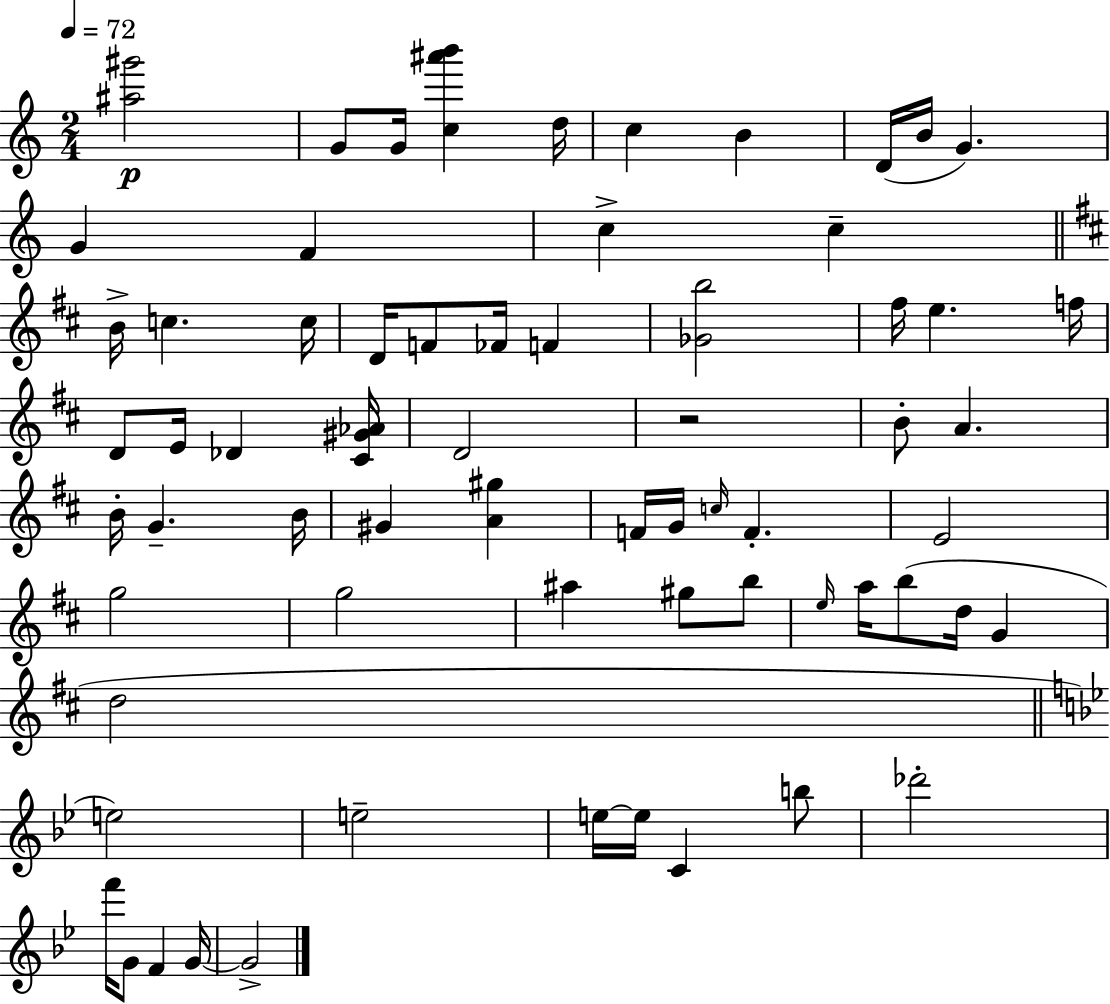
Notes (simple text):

[A#5,G#6]/h G4/e G4/s [C5,A#6,B6]/q D5/s C5/q B4/q D4/s B4/s G4/q. G4/q F4/q C5/q C5/q B4/s C5/q. C5/s D4/s F4/e Fb4/s F4/q [Gb4,B5]/h F#5/s E5/q. F5/s D4/e E4/s Db4/q [C#4,G#4,Ab4]/s D4/h R/h B4/e A4/q. B4/s G4/q. B4/s G#4/q [A4,G#5]/q F4/s G4/s {C5/s} F4/q. E4/h G5/h G5/h A#5/q G#5/e B5/e {E5/s} A5/s B5/e D5/s G4/q D5/h E5/h E5/h E5/s E5/s C4/q B5/e Db6/h F6/s G4/e F4/q G4/s G4/h